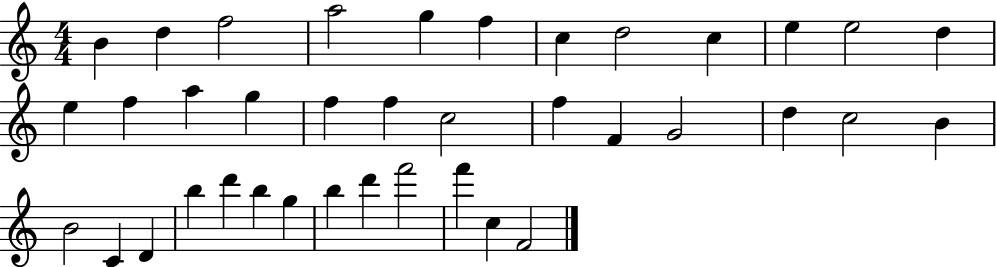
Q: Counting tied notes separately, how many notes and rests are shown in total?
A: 38